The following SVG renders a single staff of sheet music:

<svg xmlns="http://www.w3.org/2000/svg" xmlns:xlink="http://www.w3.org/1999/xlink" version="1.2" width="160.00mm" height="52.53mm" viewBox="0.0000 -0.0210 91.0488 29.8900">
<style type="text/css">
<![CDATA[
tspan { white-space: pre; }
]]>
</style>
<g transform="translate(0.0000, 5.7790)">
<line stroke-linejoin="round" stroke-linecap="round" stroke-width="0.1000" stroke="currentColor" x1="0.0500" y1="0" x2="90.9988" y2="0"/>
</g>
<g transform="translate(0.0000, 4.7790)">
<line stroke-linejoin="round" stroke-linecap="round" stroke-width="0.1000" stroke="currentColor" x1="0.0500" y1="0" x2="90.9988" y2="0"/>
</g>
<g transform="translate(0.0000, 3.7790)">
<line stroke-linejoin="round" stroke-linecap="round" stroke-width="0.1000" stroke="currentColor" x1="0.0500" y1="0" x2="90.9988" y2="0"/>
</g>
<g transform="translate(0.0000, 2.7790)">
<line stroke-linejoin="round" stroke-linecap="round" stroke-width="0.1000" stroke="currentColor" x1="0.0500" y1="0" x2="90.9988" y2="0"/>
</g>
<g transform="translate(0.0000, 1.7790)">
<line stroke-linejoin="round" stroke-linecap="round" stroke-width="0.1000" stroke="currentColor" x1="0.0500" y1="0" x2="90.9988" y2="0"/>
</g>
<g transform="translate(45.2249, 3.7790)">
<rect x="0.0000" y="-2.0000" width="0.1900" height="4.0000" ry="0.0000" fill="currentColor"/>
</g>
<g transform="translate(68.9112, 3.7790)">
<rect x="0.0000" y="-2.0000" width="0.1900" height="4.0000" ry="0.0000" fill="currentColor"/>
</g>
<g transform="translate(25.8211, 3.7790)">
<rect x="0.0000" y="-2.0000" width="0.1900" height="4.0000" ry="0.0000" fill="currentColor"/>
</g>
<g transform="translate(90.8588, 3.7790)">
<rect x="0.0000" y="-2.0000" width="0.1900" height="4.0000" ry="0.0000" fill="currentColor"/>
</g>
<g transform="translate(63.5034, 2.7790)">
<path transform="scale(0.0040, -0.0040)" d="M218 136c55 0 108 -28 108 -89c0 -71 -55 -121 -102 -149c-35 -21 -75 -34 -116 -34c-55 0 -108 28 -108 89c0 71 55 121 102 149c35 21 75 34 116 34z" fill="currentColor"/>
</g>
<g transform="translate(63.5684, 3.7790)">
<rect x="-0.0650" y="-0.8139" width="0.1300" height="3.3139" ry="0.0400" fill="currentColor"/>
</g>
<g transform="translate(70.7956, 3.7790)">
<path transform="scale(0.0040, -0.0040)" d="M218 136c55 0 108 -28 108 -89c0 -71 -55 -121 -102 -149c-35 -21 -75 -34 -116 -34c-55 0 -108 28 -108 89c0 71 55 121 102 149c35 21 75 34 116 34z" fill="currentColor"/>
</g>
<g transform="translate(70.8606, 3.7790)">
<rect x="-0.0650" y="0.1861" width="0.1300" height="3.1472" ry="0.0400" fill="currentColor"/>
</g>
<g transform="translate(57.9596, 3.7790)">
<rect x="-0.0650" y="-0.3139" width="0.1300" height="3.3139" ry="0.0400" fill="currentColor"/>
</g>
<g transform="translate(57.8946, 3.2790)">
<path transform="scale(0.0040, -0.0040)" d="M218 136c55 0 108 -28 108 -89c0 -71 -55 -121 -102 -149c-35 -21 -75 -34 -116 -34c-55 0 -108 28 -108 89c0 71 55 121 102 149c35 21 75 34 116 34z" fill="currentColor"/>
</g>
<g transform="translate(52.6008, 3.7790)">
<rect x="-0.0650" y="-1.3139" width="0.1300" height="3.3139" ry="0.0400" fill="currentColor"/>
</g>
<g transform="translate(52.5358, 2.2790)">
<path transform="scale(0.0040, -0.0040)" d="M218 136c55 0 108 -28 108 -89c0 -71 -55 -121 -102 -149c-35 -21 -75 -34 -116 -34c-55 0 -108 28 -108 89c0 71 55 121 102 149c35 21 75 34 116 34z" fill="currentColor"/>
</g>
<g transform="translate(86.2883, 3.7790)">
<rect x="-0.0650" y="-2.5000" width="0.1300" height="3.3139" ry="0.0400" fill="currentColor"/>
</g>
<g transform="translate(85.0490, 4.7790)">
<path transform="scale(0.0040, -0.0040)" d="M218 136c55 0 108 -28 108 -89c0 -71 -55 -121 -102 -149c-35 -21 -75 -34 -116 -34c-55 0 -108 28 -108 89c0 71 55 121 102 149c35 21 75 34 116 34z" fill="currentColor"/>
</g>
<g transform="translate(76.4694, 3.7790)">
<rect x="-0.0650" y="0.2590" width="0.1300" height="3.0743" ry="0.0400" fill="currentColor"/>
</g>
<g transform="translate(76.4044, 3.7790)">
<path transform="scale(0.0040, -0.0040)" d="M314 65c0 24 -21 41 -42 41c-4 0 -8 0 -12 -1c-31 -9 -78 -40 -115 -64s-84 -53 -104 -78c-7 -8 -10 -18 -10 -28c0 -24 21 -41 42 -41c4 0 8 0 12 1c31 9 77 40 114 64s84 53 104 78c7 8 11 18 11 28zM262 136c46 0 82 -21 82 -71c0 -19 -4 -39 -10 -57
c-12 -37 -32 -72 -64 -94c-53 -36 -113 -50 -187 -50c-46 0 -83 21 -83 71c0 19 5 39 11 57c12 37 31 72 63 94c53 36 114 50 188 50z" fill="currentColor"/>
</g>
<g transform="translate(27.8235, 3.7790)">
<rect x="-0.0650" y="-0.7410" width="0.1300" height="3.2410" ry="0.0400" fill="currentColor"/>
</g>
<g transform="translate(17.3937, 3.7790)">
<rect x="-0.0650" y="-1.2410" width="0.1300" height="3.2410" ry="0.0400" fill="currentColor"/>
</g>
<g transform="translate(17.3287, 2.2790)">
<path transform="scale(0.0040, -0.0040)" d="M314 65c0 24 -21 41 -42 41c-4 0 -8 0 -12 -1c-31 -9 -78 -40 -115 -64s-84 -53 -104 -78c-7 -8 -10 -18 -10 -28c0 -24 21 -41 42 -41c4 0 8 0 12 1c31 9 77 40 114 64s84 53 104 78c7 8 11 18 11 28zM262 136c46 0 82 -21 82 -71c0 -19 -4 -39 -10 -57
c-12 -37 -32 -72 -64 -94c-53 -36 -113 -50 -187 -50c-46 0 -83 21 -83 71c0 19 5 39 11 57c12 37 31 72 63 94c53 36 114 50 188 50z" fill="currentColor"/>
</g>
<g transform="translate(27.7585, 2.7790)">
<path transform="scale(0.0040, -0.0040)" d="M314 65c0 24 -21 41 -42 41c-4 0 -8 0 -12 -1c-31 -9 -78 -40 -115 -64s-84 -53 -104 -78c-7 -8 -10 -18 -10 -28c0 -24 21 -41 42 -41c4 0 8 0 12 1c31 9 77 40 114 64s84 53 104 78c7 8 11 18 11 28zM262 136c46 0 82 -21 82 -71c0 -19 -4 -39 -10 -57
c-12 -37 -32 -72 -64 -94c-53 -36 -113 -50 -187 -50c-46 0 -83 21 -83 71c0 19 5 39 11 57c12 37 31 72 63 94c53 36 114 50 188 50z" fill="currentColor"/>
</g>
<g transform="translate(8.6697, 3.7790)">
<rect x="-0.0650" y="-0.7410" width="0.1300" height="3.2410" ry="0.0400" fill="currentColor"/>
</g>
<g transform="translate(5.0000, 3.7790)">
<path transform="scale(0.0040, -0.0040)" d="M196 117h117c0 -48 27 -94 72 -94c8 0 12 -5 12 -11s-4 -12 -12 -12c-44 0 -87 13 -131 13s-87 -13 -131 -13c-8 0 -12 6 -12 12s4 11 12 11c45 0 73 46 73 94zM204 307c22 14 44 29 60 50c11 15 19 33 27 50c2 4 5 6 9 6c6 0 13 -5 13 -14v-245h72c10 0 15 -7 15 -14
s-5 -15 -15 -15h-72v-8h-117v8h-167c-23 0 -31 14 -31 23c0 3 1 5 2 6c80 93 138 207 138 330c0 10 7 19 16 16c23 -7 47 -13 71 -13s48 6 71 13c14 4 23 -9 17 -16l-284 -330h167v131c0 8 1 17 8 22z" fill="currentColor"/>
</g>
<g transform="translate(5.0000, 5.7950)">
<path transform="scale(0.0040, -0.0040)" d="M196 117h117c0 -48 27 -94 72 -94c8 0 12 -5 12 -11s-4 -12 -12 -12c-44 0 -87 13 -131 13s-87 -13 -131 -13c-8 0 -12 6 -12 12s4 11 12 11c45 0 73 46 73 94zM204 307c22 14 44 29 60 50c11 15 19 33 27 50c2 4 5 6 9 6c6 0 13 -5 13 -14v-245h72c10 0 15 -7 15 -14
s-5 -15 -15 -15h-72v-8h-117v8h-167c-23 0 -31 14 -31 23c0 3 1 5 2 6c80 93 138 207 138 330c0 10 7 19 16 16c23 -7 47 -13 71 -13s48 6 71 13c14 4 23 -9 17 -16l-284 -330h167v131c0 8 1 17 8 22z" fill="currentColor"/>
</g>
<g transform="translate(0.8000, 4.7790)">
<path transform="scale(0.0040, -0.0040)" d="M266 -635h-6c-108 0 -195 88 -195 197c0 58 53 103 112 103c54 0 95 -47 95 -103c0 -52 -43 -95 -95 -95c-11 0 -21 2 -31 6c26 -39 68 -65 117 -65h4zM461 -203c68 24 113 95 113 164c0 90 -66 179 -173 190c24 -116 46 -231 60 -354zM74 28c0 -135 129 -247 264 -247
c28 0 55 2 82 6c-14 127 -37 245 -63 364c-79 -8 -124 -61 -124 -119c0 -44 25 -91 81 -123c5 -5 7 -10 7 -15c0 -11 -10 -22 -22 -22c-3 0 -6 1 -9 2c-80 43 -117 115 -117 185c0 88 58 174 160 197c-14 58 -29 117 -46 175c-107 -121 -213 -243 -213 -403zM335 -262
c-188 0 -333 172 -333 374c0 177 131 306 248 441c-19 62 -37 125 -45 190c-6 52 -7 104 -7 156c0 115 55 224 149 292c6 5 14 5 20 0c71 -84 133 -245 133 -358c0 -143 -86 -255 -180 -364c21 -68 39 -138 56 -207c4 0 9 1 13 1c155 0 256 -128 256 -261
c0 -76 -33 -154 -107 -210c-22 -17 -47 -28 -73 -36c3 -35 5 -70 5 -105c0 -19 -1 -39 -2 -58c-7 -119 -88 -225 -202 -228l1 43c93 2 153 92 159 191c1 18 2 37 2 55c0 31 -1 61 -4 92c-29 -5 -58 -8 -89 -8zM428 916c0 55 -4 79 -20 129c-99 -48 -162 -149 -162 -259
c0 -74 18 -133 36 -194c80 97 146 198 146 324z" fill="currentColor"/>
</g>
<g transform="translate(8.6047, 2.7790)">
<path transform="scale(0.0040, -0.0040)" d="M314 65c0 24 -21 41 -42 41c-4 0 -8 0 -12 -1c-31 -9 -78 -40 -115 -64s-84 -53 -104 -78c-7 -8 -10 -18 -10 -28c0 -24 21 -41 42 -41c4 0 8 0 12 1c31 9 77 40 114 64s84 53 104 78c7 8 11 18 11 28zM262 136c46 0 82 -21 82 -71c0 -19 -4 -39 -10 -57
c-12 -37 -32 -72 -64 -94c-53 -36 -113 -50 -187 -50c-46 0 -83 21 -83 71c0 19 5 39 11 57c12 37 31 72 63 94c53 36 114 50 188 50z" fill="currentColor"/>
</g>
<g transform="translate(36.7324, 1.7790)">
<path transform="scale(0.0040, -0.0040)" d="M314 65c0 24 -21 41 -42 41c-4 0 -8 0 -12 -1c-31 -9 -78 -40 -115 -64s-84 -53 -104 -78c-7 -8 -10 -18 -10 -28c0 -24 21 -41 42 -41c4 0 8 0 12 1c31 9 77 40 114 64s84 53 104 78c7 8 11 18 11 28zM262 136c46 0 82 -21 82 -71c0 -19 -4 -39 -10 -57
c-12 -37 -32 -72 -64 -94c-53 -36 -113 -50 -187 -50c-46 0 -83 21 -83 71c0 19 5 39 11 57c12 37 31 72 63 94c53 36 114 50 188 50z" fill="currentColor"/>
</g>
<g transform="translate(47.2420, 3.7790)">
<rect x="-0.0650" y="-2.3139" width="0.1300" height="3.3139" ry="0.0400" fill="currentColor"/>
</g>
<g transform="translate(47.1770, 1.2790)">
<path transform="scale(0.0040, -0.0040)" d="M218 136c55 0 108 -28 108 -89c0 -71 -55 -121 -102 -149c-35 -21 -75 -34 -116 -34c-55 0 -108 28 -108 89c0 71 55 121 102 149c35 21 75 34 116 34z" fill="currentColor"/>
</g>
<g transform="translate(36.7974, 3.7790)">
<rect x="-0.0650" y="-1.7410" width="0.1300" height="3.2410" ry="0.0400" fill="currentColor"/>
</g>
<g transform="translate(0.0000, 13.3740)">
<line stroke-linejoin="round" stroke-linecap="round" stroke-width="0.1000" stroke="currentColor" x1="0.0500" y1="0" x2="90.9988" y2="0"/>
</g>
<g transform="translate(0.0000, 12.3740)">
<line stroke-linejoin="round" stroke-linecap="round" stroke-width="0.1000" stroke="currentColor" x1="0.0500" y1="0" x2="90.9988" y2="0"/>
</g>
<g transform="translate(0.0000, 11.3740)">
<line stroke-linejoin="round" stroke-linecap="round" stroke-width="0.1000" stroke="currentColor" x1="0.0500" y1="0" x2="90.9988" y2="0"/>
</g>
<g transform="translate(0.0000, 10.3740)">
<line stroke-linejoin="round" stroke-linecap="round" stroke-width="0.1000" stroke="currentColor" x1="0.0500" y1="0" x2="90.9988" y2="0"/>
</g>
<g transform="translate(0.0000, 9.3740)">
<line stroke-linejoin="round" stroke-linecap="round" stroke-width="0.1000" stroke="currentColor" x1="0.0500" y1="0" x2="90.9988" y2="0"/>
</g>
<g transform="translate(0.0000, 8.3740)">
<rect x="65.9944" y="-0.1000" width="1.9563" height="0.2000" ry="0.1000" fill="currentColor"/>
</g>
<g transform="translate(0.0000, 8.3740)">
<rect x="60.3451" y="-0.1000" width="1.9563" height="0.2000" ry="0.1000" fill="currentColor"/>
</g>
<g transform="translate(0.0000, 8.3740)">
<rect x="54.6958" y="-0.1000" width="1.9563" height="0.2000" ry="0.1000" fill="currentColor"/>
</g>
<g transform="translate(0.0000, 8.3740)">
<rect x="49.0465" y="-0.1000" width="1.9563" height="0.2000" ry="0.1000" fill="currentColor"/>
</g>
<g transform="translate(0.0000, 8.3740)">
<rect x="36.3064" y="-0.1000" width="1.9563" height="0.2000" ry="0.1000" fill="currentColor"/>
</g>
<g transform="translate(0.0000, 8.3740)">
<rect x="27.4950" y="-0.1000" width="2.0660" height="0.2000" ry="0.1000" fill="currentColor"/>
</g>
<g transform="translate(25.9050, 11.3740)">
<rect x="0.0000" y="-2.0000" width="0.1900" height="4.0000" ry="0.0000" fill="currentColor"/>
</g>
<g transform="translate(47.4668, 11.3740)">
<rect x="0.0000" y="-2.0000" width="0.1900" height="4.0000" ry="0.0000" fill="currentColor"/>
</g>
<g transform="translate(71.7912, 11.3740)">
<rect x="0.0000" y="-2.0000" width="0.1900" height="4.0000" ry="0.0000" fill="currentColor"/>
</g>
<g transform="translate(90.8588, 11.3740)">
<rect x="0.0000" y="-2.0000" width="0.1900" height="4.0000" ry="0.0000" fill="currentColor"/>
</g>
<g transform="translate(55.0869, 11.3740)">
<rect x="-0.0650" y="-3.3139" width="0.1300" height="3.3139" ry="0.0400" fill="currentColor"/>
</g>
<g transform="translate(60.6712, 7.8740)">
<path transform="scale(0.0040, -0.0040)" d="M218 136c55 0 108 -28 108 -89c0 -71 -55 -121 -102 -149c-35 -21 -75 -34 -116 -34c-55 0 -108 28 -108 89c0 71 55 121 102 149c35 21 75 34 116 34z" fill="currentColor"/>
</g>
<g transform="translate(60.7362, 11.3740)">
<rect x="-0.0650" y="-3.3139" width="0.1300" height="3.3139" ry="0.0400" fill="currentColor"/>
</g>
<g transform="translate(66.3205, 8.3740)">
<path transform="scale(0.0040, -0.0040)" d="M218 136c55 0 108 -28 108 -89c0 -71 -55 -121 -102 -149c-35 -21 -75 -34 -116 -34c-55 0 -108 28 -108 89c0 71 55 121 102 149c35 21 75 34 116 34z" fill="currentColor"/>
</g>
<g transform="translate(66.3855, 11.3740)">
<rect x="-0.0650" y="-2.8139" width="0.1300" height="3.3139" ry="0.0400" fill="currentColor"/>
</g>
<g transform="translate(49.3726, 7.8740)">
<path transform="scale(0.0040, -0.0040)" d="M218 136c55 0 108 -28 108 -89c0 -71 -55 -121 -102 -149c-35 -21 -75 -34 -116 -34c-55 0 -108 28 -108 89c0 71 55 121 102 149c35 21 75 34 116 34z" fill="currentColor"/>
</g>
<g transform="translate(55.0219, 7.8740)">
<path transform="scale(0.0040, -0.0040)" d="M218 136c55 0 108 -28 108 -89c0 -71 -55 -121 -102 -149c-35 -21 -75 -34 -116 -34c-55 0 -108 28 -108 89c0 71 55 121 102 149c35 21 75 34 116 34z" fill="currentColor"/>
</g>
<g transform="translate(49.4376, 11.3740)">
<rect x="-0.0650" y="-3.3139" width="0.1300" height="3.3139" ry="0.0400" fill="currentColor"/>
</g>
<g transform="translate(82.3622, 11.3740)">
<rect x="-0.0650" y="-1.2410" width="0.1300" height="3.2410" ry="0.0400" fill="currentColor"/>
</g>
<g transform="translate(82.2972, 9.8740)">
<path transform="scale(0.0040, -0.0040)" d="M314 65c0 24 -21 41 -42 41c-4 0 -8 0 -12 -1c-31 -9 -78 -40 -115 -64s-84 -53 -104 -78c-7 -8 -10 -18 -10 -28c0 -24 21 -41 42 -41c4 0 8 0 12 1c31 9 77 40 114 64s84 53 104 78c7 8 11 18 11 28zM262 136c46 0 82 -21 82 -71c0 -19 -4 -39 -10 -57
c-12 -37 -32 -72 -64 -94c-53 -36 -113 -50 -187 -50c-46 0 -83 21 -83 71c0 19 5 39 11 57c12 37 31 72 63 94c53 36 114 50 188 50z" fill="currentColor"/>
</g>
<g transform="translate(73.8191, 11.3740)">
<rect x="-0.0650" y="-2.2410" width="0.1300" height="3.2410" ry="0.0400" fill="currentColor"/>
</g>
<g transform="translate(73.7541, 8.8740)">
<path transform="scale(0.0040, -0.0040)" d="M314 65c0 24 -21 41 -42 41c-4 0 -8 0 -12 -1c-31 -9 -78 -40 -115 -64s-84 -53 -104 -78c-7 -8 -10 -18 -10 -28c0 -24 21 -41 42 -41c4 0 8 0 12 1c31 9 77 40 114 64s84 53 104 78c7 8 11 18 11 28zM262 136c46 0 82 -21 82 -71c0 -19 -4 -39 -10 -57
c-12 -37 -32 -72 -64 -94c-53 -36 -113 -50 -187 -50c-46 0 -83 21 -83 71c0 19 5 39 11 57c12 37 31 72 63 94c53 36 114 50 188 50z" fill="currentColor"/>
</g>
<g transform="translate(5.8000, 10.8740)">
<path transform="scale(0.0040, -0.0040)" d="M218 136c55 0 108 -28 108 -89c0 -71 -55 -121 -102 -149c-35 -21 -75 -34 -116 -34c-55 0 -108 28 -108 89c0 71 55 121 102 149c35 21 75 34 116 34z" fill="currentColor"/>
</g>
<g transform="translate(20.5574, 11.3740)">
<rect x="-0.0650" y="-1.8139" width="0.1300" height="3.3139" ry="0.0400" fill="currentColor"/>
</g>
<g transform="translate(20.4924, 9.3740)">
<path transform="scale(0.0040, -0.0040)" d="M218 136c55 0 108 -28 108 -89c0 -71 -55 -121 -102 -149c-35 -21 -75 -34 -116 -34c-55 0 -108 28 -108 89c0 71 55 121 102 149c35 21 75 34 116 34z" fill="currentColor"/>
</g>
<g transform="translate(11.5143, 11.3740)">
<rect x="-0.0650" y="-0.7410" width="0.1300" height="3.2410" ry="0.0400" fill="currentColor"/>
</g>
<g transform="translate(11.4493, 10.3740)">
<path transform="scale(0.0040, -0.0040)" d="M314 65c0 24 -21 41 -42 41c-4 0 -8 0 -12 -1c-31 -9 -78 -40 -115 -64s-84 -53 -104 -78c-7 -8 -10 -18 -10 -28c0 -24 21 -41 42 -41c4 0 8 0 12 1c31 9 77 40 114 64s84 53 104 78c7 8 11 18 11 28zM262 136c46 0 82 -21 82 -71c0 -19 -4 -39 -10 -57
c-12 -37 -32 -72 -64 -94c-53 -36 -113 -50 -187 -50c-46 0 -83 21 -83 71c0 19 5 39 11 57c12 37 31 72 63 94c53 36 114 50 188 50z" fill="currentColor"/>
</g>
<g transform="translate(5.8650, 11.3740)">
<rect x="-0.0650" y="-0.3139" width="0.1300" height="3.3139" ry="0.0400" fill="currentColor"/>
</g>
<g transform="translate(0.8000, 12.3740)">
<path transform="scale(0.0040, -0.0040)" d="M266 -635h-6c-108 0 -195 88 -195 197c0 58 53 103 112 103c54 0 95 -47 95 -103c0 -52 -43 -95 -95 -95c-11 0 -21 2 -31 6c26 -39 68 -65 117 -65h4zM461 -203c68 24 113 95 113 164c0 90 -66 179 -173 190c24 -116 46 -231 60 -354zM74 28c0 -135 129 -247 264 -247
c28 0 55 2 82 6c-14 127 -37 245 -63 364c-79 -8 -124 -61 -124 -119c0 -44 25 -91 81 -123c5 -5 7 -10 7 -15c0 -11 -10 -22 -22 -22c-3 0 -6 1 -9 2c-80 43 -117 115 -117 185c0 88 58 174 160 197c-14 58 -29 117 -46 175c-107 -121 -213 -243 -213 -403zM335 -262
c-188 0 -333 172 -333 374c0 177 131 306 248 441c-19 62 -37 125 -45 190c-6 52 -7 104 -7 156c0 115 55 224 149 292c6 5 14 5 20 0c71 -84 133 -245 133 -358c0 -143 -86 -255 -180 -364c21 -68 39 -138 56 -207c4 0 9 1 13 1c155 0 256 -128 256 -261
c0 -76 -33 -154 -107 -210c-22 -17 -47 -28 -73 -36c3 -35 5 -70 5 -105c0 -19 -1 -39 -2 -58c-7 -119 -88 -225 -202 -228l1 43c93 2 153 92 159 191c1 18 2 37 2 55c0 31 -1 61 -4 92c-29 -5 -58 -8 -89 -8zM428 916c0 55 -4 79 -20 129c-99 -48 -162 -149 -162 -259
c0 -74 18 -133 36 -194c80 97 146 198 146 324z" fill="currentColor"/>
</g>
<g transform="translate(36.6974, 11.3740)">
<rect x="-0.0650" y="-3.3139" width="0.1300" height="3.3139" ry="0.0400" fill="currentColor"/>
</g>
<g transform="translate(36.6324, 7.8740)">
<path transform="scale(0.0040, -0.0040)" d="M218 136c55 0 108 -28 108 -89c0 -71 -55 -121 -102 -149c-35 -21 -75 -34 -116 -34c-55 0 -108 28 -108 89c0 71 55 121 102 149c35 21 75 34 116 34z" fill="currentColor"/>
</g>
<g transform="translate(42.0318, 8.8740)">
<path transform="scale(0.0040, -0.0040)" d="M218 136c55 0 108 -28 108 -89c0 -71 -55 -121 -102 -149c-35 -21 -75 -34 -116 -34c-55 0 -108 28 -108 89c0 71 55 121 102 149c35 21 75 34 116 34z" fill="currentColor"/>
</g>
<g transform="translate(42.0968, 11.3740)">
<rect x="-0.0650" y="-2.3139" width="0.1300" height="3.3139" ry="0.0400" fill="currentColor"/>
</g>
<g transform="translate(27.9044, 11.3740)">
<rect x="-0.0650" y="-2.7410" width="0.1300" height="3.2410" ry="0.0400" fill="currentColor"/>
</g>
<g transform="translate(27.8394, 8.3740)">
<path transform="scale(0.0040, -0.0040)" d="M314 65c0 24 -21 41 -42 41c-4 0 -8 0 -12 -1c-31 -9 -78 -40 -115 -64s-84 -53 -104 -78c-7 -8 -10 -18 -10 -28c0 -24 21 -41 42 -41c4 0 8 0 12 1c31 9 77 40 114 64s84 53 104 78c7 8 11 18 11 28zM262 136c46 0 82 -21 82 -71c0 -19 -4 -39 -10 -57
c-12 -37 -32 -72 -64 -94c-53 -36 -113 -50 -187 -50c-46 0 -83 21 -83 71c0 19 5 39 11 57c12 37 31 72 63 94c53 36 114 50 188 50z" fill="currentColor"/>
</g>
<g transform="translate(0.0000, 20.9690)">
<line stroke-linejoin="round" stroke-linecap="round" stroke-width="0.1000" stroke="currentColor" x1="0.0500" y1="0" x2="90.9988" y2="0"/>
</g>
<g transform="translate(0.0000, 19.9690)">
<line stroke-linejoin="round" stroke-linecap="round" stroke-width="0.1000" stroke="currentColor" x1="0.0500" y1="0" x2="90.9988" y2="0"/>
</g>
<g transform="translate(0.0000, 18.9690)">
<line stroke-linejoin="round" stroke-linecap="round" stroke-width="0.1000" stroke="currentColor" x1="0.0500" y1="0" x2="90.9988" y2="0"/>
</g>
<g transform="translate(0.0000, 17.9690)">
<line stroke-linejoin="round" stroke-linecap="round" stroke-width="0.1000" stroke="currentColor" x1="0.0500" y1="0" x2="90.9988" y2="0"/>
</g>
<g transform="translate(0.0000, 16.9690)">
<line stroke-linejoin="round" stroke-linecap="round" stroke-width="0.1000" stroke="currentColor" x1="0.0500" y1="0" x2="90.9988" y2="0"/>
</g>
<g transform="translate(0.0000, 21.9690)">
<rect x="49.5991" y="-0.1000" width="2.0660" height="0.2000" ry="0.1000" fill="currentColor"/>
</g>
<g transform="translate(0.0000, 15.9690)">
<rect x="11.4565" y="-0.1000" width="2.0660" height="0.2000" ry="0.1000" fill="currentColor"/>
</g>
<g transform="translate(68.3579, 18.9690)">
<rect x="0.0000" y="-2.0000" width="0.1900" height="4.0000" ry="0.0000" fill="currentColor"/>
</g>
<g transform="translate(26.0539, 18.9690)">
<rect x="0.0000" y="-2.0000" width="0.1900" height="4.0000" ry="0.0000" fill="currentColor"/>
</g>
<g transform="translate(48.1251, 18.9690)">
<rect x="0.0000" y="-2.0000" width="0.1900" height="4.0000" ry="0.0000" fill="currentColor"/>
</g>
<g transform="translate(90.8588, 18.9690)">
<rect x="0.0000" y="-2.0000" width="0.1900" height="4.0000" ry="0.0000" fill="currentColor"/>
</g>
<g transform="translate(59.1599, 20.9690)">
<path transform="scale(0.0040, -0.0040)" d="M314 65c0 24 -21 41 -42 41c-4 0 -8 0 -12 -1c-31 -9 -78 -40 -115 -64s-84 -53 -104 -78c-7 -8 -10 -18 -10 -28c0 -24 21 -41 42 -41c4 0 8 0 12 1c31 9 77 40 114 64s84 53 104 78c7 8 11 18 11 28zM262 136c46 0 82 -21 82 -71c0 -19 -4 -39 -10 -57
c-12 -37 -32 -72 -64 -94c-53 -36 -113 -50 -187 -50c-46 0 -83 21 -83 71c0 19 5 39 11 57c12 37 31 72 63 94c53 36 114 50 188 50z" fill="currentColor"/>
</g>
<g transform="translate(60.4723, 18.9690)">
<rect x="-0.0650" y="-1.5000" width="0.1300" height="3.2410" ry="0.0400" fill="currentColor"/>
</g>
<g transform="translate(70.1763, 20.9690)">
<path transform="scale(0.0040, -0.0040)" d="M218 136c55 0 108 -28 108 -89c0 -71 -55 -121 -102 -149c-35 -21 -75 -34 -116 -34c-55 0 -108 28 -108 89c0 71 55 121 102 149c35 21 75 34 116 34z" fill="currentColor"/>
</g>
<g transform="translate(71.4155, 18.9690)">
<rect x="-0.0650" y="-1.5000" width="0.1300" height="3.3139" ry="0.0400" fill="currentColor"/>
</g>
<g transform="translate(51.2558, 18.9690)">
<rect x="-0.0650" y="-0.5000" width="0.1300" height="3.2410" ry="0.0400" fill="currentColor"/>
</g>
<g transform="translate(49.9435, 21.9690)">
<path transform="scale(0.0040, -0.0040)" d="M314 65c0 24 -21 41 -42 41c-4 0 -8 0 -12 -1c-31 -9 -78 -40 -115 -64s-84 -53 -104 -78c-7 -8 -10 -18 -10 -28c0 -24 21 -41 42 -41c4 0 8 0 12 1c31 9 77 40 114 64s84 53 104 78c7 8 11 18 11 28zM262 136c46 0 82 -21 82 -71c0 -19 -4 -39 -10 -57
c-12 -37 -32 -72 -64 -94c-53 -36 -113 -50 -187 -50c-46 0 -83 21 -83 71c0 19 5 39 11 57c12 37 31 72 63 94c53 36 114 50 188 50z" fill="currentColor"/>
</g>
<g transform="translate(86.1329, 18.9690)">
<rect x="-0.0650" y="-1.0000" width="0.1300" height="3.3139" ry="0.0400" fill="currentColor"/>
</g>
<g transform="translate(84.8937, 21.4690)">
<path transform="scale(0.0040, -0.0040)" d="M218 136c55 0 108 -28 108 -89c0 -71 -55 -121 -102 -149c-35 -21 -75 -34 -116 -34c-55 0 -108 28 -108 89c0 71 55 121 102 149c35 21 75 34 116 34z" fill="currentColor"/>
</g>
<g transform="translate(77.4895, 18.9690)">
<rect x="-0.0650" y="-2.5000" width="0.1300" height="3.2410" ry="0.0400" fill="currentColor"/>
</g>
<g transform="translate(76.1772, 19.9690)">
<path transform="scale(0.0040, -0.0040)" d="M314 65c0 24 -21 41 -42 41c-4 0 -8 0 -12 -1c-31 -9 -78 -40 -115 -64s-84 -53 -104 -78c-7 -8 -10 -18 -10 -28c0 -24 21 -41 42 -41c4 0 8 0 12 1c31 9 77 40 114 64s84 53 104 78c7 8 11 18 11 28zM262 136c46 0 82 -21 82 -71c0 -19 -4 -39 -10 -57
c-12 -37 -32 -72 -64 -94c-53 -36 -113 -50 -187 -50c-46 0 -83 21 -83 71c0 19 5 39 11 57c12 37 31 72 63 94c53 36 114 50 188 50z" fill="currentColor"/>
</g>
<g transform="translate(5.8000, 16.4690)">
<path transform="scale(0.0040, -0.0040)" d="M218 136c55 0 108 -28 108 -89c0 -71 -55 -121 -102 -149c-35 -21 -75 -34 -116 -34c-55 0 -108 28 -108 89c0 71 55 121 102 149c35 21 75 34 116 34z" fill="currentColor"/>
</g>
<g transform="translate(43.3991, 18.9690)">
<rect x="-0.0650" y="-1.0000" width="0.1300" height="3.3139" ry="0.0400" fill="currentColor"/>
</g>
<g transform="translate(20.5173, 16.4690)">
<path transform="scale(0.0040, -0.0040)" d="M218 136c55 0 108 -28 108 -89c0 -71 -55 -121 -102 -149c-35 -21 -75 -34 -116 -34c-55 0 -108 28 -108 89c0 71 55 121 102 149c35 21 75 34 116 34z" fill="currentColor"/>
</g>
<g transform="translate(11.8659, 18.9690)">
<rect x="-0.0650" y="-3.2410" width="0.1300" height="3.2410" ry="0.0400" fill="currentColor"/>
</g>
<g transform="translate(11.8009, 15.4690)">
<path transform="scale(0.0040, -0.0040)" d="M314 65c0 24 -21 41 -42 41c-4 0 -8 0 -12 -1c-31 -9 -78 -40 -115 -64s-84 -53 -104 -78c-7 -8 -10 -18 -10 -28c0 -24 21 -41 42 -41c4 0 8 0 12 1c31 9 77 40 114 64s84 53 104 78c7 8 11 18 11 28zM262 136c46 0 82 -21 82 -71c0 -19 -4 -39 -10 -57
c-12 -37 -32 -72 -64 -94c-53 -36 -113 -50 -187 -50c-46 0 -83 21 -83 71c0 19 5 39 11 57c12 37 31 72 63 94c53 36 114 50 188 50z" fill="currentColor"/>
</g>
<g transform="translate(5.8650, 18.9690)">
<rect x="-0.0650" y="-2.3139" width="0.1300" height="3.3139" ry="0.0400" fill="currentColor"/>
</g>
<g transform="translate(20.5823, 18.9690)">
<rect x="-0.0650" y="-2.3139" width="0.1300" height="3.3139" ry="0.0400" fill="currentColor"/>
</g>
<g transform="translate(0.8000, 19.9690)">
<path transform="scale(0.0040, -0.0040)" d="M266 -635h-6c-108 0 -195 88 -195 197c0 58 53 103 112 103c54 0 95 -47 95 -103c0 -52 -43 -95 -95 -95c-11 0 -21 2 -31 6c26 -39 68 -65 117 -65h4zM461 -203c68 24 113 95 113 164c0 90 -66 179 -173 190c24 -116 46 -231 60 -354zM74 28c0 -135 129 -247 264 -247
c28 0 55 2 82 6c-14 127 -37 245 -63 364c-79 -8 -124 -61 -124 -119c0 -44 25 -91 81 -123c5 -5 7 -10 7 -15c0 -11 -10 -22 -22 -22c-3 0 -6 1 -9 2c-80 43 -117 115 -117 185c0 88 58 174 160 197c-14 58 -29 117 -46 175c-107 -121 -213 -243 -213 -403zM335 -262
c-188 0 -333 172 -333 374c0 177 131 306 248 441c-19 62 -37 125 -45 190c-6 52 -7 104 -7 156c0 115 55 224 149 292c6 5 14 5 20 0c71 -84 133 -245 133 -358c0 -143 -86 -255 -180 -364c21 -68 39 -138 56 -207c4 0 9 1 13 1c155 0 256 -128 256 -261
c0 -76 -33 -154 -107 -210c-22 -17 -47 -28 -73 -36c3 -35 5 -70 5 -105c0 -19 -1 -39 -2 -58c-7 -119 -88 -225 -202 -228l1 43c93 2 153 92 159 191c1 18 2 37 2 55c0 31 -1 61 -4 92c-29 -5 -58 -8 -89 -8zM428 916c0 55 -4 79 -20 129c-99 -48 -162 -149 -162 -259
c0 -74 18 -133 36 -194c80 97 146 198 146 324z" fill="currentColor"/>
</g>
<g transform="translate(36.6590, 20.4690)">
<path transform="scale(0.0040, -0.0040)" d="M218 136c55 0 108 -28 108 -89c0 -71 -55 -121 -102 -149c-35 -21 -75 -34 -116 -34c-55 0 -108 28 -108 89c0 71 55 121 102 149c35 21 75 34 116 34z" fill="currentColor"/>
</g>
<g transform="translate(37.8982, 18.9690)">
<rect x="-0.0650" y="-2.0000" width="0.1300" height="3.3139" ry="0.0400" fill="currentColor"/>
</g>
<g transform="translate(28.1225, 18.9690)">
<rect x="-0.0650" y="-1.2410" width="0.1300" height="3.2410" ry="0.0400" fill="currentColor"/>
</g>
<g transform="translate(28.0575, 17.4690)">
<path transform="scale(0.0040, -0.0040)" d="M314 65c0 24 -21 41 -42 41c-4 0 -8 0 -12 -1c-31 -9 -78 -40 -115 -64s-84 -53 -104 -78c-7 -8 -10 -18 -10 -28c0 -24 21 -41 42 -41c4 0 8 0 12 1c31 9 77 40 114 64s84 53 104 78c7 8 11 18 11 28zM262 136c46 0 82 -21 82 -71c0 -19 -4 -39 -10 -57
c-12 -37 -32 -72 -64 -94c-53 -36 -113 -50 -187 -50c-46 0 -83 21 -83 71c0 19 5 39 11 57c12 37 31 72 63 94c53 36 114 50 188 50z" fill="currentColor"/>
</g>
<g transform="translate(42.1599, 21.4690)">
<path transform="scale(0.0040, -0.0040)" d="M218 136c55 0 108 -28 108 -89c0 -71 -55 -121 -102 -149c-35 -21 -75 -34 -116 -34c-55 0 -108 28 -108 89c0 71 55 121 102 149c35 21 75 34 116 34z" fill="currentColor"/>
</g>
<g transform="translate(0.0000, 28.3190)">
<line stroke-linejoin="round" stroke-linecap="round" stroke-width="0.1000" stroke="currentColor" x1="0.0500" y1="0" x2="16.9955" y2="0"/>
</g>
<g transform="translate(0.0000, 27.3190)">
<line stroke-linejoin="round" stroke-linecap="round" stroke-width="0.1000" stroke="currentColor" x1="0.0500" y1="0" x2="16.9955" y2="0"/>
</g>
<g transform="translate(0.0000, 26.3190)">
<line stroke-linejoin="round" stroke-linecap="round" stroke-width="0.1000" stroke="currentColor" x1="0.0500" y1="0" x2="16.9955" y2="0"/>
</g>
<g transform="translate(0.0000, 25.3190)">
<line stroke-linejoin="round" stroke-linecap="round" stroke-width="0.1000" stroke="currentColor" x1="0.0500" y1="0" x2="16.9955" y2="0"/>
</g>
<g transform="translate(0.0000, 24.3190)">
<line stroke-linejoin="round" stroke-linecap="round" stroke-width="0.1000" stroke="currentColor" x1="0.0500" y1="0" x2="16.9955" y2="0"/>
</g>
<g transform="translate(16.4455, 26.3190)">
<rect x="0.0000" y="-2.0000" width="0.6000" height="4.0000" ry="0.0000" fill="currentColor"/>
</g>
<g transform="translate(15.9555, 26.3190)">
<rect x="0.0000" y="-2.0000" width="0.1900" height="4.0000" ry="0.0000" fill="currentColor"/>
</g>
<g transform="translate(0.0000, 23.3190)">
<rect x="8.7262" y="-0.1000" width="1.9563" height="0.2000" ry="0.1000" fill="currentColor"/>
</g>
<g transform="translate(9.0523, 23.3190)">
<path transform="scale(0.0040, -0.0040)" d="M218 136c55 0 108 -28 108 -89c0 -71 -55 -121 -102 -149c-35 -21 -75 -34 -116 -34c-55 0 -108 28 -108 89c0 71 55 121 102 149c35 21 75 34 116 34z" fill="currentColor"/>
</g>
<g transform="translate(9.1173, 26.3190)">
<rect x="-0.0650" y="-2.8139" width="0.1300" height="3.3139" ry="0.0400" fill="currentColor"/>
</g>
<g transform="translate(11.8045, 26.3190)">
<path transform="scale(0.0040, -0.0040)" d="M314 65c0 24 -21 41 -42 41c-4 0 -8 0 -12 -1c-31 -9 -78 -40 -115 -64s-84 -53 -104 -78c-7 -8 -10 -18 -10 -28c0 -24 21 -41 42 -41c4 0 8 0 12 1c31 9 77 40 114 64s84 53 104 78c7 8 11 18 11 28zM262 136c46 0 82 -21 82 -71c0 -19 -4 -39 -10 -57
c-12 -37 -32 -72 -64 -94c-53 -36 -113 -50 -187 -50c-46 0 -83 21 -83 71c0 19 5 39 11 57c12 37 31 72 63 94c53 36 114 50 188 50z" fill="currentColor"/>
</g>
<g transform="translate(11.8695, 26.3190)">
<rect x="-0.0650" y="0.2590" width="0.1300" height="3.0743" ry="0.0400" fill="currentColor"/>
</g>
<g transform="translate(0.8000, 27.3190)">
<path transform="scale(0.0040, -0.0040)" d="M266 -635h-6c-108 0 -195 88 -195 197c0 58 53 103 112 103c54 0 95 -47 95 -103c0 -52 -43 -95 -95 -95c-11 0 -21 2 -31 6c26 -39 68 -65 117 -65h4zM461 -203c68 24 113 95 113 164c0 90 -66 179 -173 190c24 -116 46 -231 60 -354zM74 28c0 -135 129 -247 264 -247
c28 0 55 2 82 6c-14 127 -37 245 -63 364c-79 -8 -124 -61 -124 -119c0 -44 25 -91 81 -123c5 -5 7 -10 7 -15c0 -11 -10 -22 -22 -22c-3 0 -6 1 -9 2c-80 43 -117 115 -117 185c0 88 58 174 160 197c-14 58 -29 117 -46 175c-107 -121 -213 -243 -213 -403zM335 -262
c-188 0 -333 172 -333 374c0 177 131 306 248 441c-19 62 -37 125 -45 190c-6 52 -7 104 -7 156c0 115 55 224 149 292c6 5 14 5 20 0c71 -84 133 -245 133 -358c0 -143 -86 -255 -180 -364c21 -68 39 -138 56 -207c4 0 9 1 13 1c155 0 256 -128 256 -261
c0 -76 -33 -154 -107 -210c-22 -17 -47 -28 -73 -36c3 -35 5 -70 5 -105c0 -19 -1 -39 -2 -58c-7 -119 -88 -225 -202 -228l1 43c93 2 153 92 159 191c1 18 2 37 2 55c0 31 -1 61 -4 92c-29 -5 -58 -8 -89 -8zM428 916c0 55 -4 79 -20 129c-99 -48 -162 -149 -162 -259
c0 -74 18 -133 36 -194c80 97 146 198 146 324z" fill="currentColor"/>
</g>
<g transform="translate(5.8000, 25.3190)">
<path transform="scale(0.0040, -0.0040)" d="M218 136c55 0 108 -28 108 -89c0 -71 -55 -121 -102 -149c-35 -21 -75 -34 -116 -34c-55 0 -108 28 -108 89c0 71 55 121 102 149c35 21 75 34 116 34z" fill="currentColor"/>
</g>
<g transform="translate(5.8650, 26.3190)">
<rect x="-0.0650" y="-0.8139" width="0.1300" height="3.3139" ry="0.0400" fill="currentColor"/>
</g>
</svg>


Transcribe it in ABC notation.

X:1
T:
M:4/4
L:1/8
K:C
d4 e4 | d4 f4 | g2 e2 c2 d2 | B2 B4 G2 |
c2 d4 f2 | a4 b2 g2 | b2 b2 b2 a2 | g4 e4 |
g2 b4 g2 | e4 F2 D2 | C4 E4 | E2 G4 D2 |
d2 a2 B4 |]